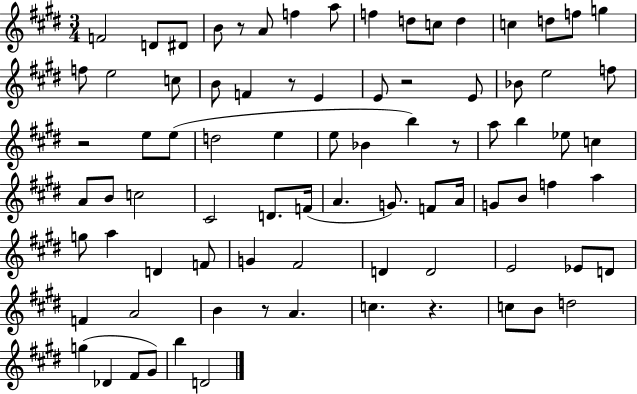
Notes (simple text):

F4/h D4/e D#4/e B4/e R/e A4/e F5/q A5/e F5/q D5/e C5/e D5/q C5/q D5/e F5/e G5/q F5/e E5/h C5/e B4/e F4/q R/e E4/q E4/e R/h E4/e Bb4/e E5/h F5/e R/h E5/e E5/e D5/h E5/q E5/e Bb4/q B5/q R/e A5/e B5/q Eb5/e C5/q A4/e B4/e C5/h C#4/h D4/e. F4/s A4/q. G4/e. F4/e A4/s G4/e B4/e F5/q A5/q G5/e A5/q D4/q F4/e G4/q F#4/h D4/q D4/h E4/h Eb4/e D4/e F4/q A4/h B4/q R/e A4/q. C5/q. R/q. C5/e B4/e D5/h G5/q Db4/q F#4/e G#4/e B5/q D4/h